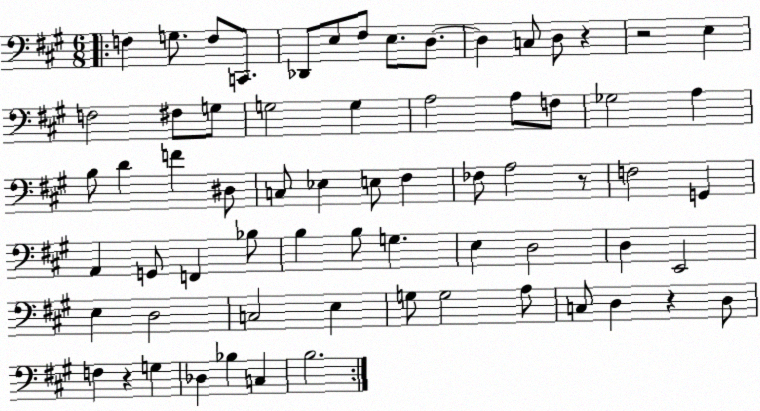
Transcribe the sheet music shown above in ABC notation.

X:1
T:
M:6/8
L:1/8
K:A clef=bass
|: =F,2 =G,3/2 =F, =C,,3/2 | _D,, E, F, E,3/2 =D,3/2- | D,2 =C, D, z2 | z4 E,2 |
=F,4 ^F, =G, | =G,4 =G,2 | A,4 A, =F, | _G,4 A,2 |
B, D2 =F2 ^D, | =C, _E,2 =E, F,2 | _F, A,4 z | =F,4 =G,,2 |
A,,2 =G,, =F,,2 _B, | B,2 B, =G,3 | E,2 D,4 | D,2 E,,4 |
E,2 D,4 | =C,4 E,2 | =G, =G,4 A, | =C, D,2 z2 D, |
=F,2 z2 =G,2 | _D,2 _B,2 =C,2 | B,6 :|